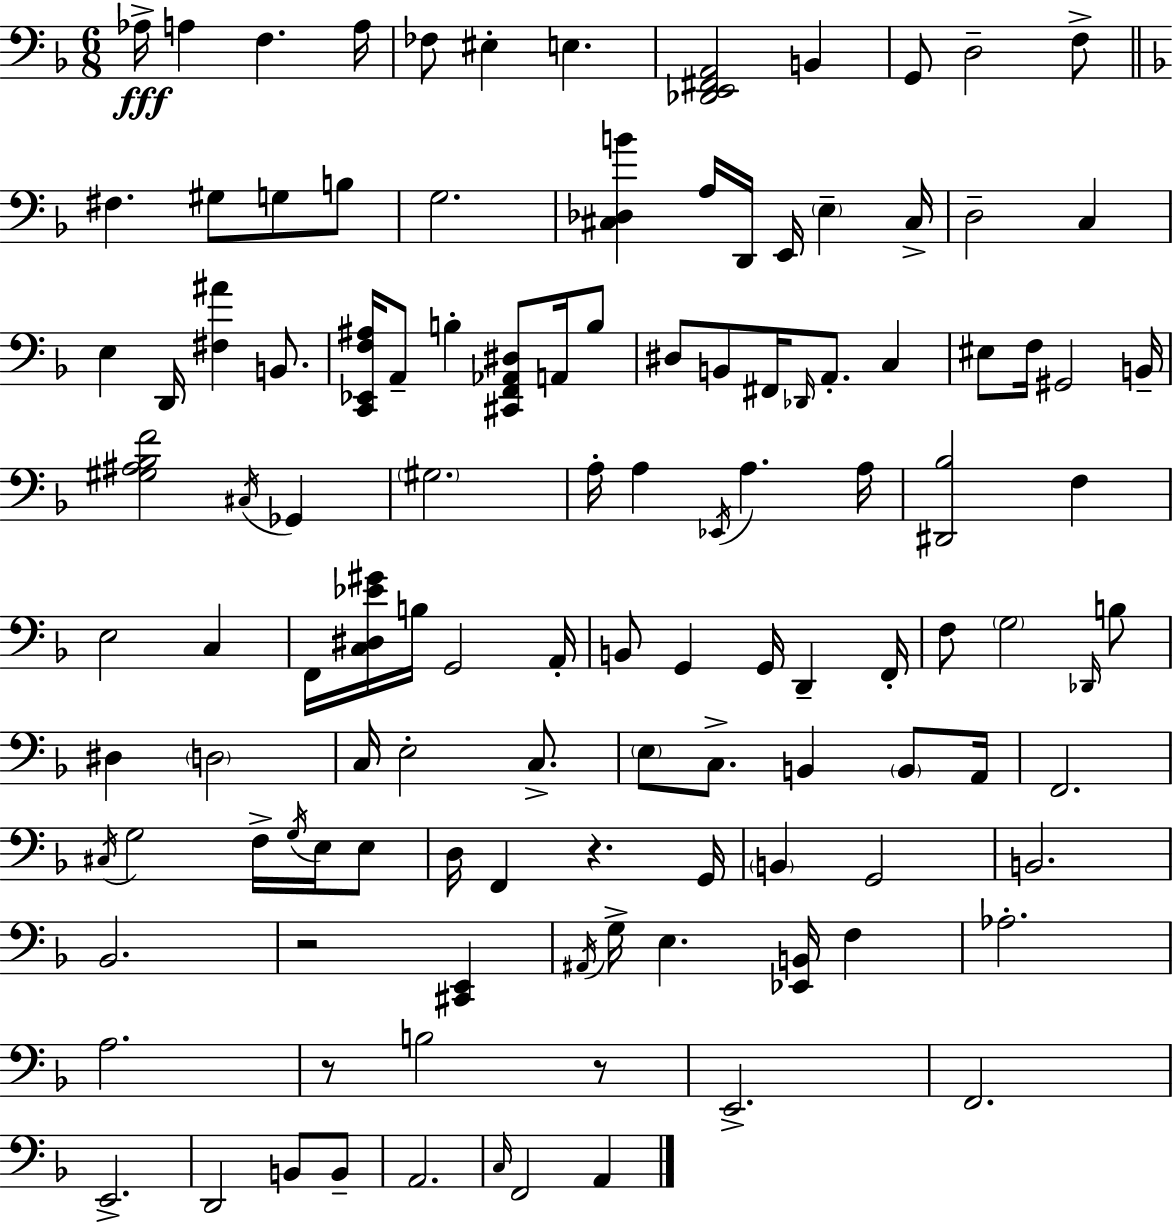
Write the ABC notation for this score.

X:1
T:
M:6/8
L:1/8
K:F clef=bass
!fff!!accent!_A,/2 =A,2 F,3 =A,/2 | _F, .^E,2 =E,3 | [_D,,E,,^F,,A,,]4 =B,,2 | G,, !tenuto!D,4 !accent!F, ||
K:F clef=bass
^F,3 ^G, =G, =B, | G,6 | [^C,_D,=B]2 A,/2 =D,,/2 E,,/2 !tenuto!E,2 !accent!^C,/2 | !tenuto!D,4 C,2 |
E,2 D,,/2 [^F,^A]2 =B,,3/2 | [C,,_E,,F,^A,]/2 !tenuto!=A,, .=B,2 [^C,,F,,_A,,^D,] =A,,/2 =B, | ^D, =B,, ^F,,/2 {_D,,/2} .A,,3/2 C,2 | ^E, F,/2 ^G,,4 !tenuto!=B,,/2 |
[^G,^A,B,F]4 {/^C,/2} _G,,2 | ^G,6 | .A,/2 A,2 {/_E,,/2} A,3 A,/2 | [^D,,B,]4 F,2 |
E,4 C,2 | F,,/2 [C,^D,_E^G]/2 =B,/2 =G,,4 .A,,/2 | =B,, G,,2 G,,/2 !tenuto!D,,2 .F,,/2 | F, G,4 {_D,,/2} =B, |
^D,2 =D,4 | C,/2 .E,4 !accent!C,3/2 | E, !accent!C,3/2 =B,,2 =B,, A,,/2 | F,,6 |
{/^C,/2} G,4 !accent!F,/2 {/G,/2} E,/2 E, | D,/2 F,,2 z3 G,,/2 | =B,,2 G,,4 | =B,,6 |
B,,6 | z4 [^C,,E,,]2 | {/^A,,/2} !accent!G,/2 E,3 [_E,,=B,,]/2 F,2 | ._A,6 |
A,6 | z =B,4 z | !accent!E,,6 | F,,6 |
!accent!E,,6 | D,,4 =B,, !tenuto!=B,, | A,,6 | {C,/2} F,,4 A,,2 |]